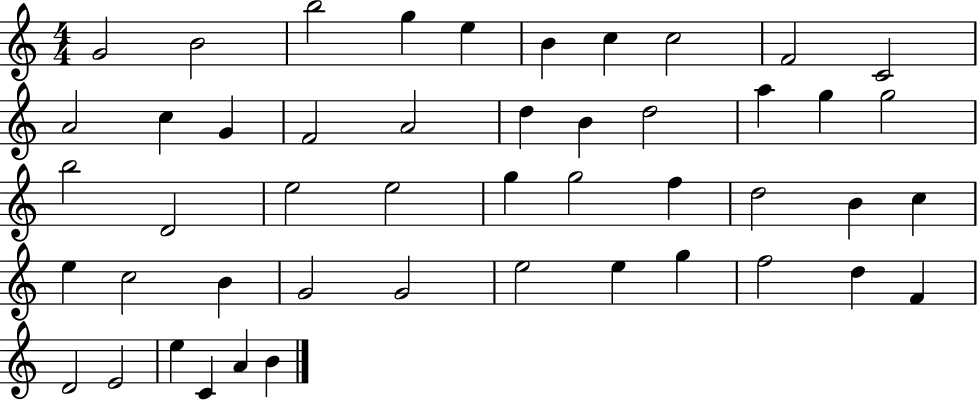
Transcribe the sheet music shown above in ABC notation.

X:1
T:
M:4/4
L:1/8
K:C
G4 B4 | b4 g2 e2 | B2 c2 c4 | F4 C4 |
A4 c2 G2 | F4 A4 | d2 B2 d4 | a2 g2 g4 |
b4 D4 | e4 e4 | g2 g4 f2 | d4 B2 c2 |
e2 c4 B2 | G4 G4 | e4 e2 g2 | f4 d2 F2 |
D4 E4 | e2 C2 A2 B2 |]